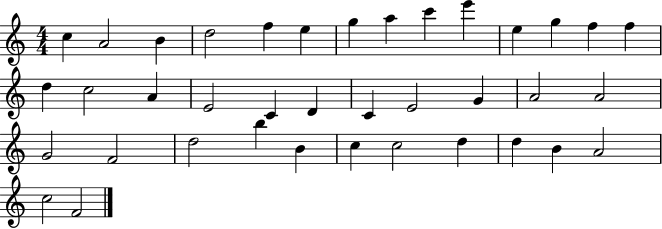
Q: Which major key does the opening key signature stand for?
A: C major